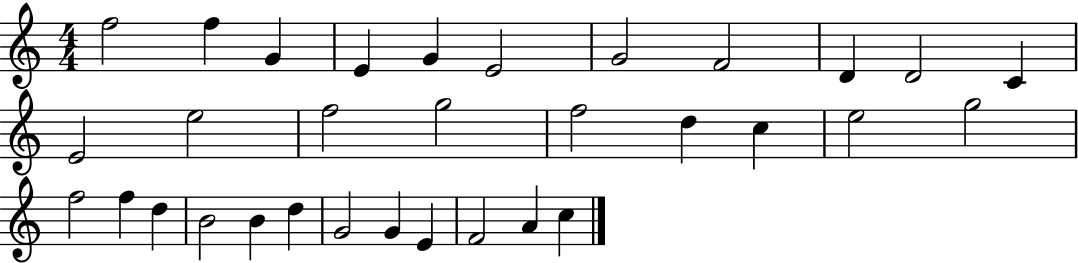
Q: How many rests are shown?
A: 0